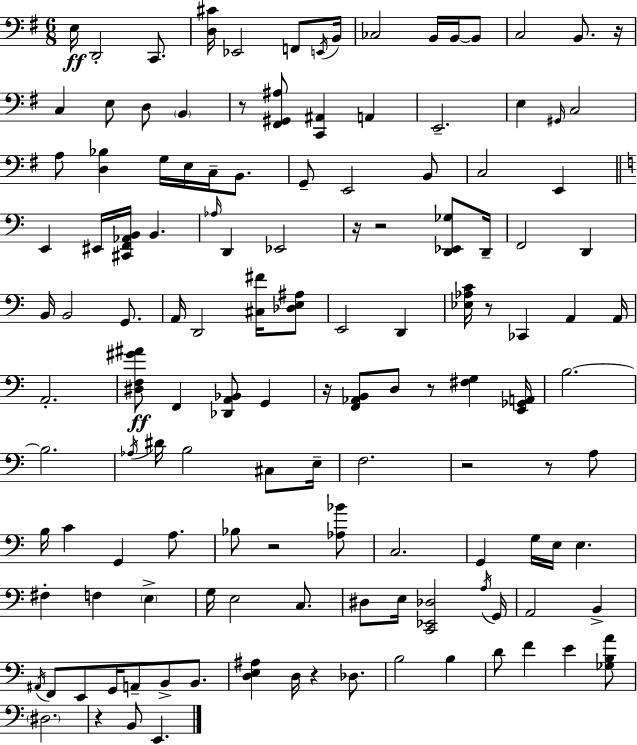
E3/s D2/h C2/e. [D3,C#4]/s Eb2/h F2/e {E2/s} B2/s Cb3/h B2/s B2/s B2/e C3/h B2/e. R/s C3/q E3/e D3/e B2/q R/e [F#2,G#2,A#3]/e [C2,A#2]/q A2/q E2/h. E3/q {G#2/s} C3/h A3/e [D3,Bb3]/q G3/s E3/s C3/s B2/e. G2/e E2/h B2/e C3/h E2/q E2/q E#2/s [C#2,F2,Ab2,B2]/s B2/q. {Ab3/s} D2/q Eb2/h R/s R/h [D2,Eb2,Gb3]/e D2/s F2/h D2/q B2/s B2/h G2/e. A2/s D2/h [C#3,F#4]/s [Db3,E3,A#3]/e E2/h D2/q [Eb3,Ab3,C4]/s R/e Cb2/q A2/q A2/s A2/h. [D#3,F3,G#4,A#4]/e F2/q [Db2,A2,Bb2]/e G2/q R/s [F2,Ab2,B2]/e D3/e R/e [F#3,G3]/q [E2,Gb2,A2]/s B3/h. B3/h. {Ab3/s} D#4/s B3/h C#3/e E3/s F3/h. R/h R/e A3/e B3/s C4/q G2/q A3/e. Bb3/e R/h [Ab3,Bb4]/e C3/h. G2/q G3/s E3/s E3/q. F#3/q F3/q E3/q G3/s E3/h C3/e. D#3/e E3/s [C2,Eb2,Db3]/h {A3/s} G2/s A2/h B2/q {A#2/s} F2/e E2/e G2/s A2/e B2/e B2/e. [D3,E3,A#3]/q D3/s R/q Db3/e. B3/h B3/q D4/e F4/q E4/q [Gb3,B3,A4]/e D#3/h. R/q B2/e E2/q.